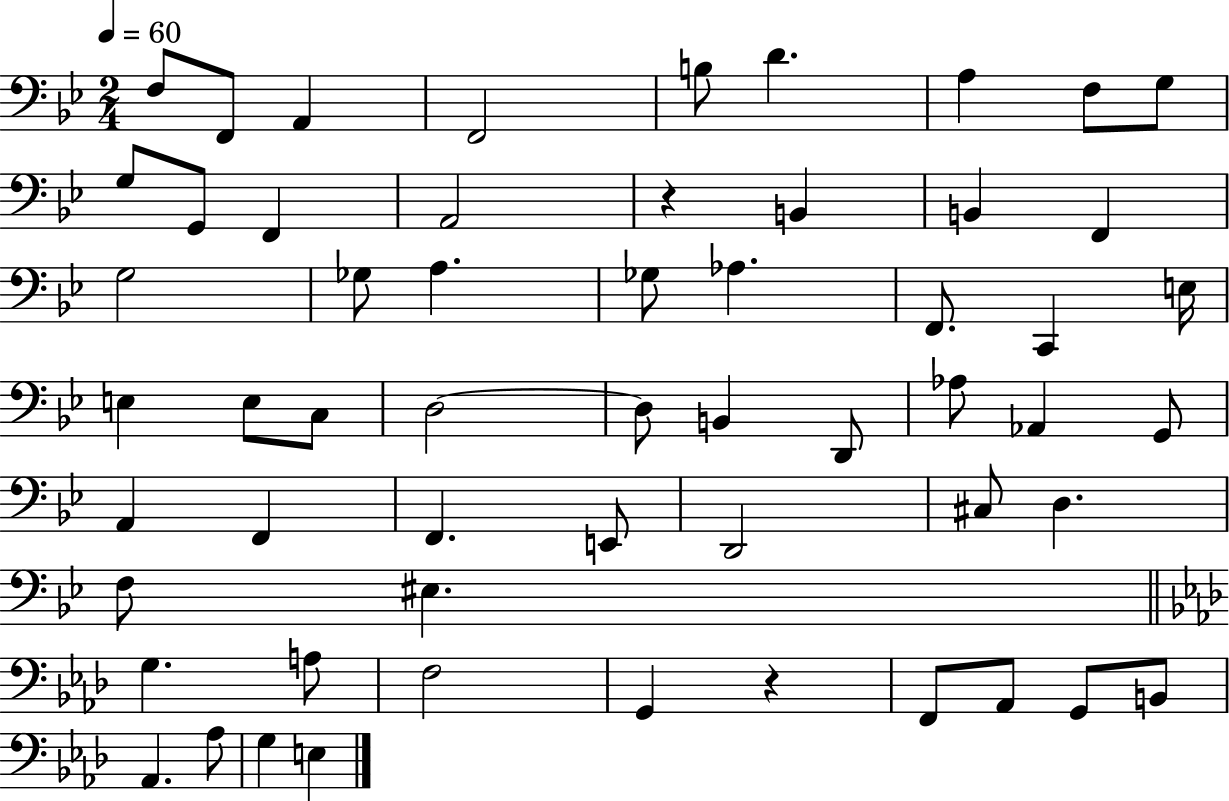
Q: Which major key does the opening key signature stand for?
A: Bb major